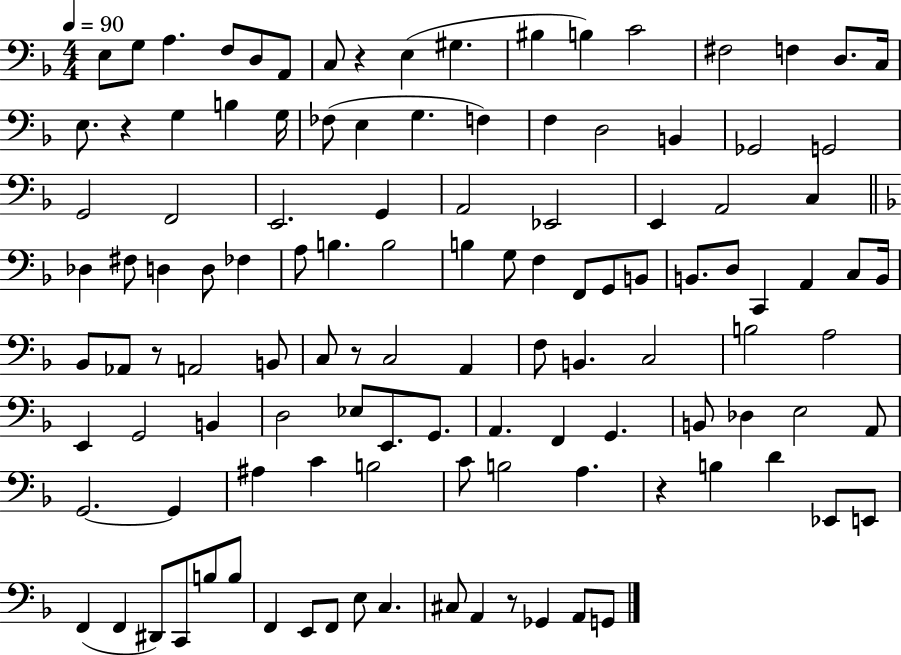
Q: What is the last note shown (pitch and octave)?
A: G2